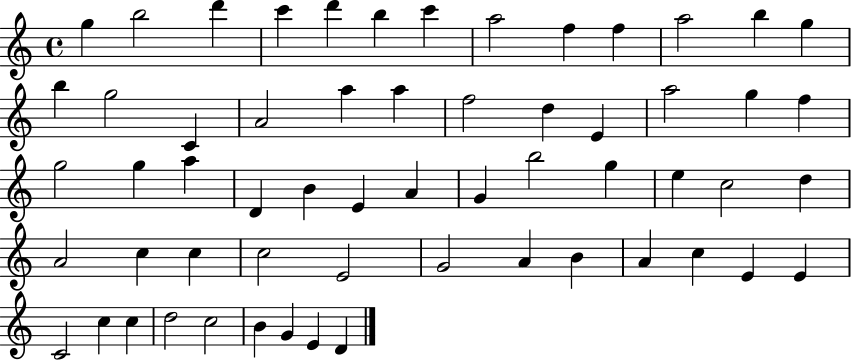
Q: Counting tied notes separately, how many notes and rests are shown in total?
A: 59